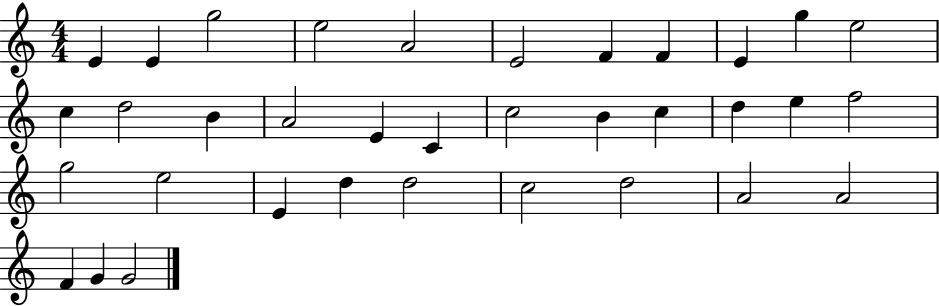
E4/q E4/q G5/h E5/h A4/h E4/h F4/q F4/q E4/q G5/q E5/h C5/q D5/h B4/q A4/h E4/q C4/q C5/h B4/q C5/q D5/q E5/q F5/h G5/h E5/h E4/q D5/q D5/h C5/h D5/h A4/h A4/h F4/q G4/q G4/h